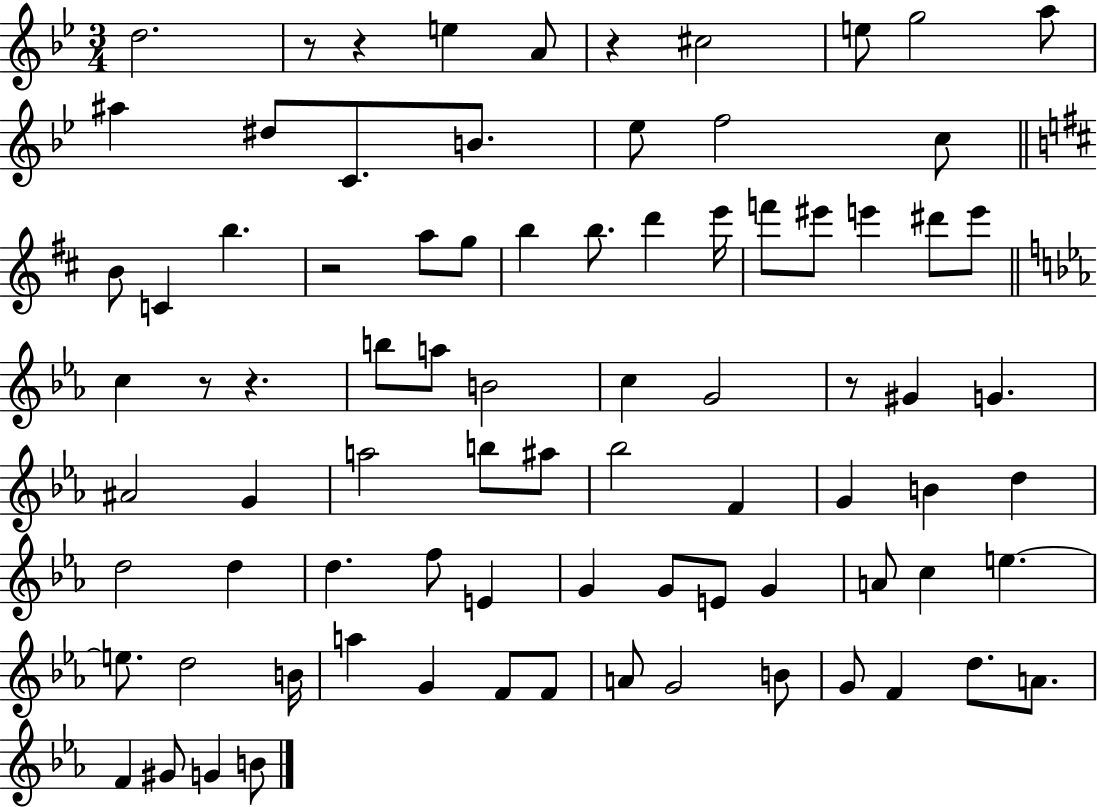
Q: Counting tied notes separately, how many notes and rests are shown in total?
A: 83